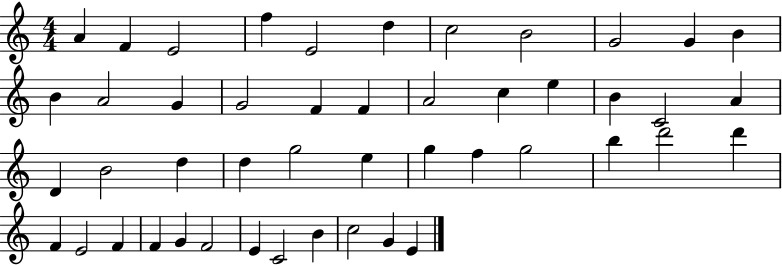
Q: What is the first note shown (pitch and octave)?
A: A4